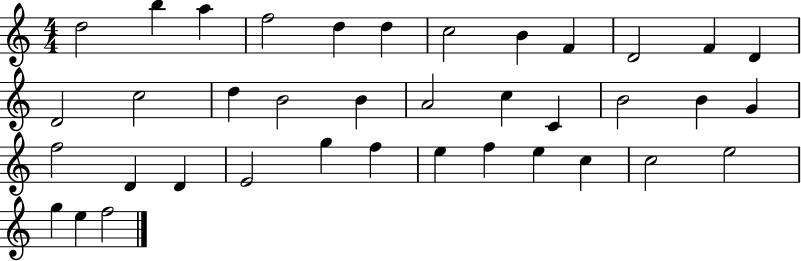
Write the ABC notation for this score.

X:1
T:
M:4/4
L:1/8
K:C
d4 b2 a2 | f4 d2 d2 | c4 B2 F2 | D4 F2 D2 |
D4 c4 | d2 B4 B2 | A4 c2 C2 | B4 B2 G2 |
f4 D2 D2 | E4 g2 f2 | e2 f2 e2 c2 | c4 e4 |
g2 e2 f4 |]